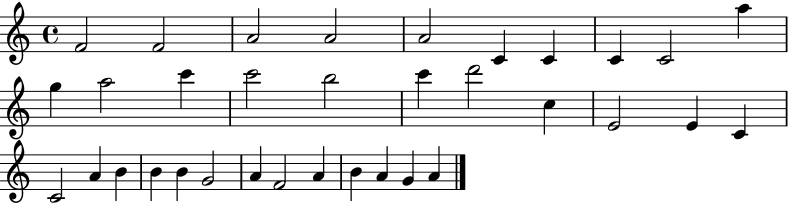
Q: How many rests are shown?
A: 0